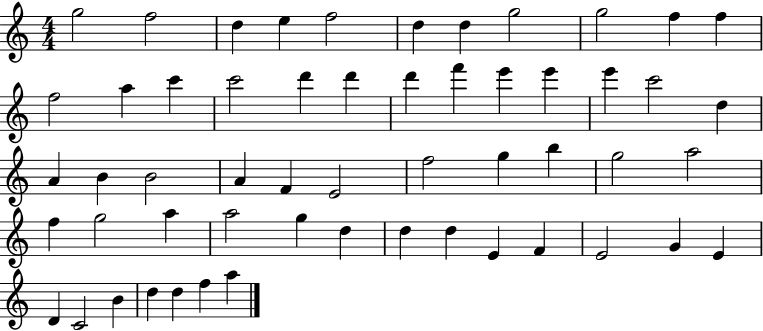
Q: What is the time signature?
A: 4/4